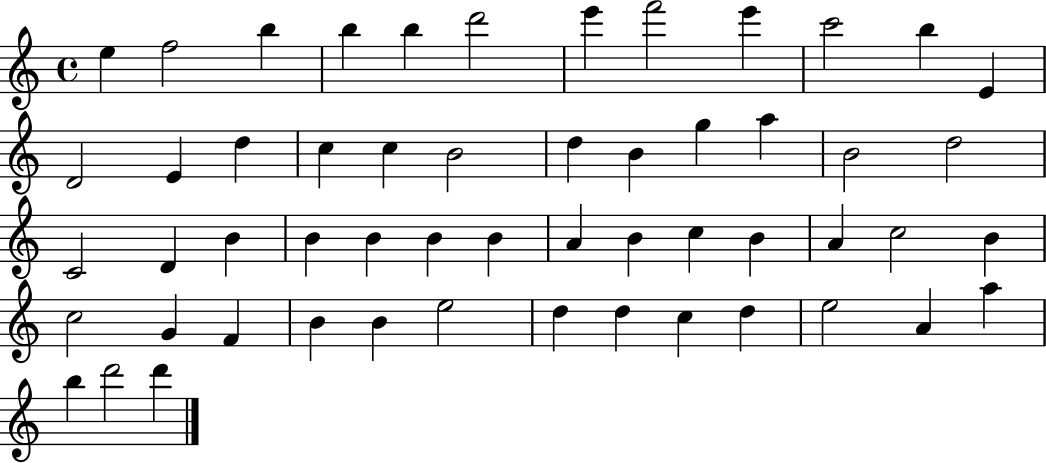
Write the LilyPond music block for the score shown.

{
  \clef treble
  \time 4/4
  \defaultTimeSignature
  \key c \major
  e''4 f''2 b''4 | b''4 b''4 d'''2 | e'''4 f'''2 e'''4 | c'''2 b''4 e'4 | \break d'2 e'4 d''4 | c''4 c''4 b'2 | d''4 b'4 g''4 a''4 | b'2 d''2 | \break c'2 d'4 b'4 | b'4 b'4 b'4 b'4 | a'4 b'4 c''4 b'4 | a'4 c''2 b'4 | \break c''2 g'4 f'4 | b'4 b'4 e''2 | d''4 d''4 c''4 d''4 | e''2 a'4 a''4 | \break b''4 d'''2 d'''4 | \bar "|."
}